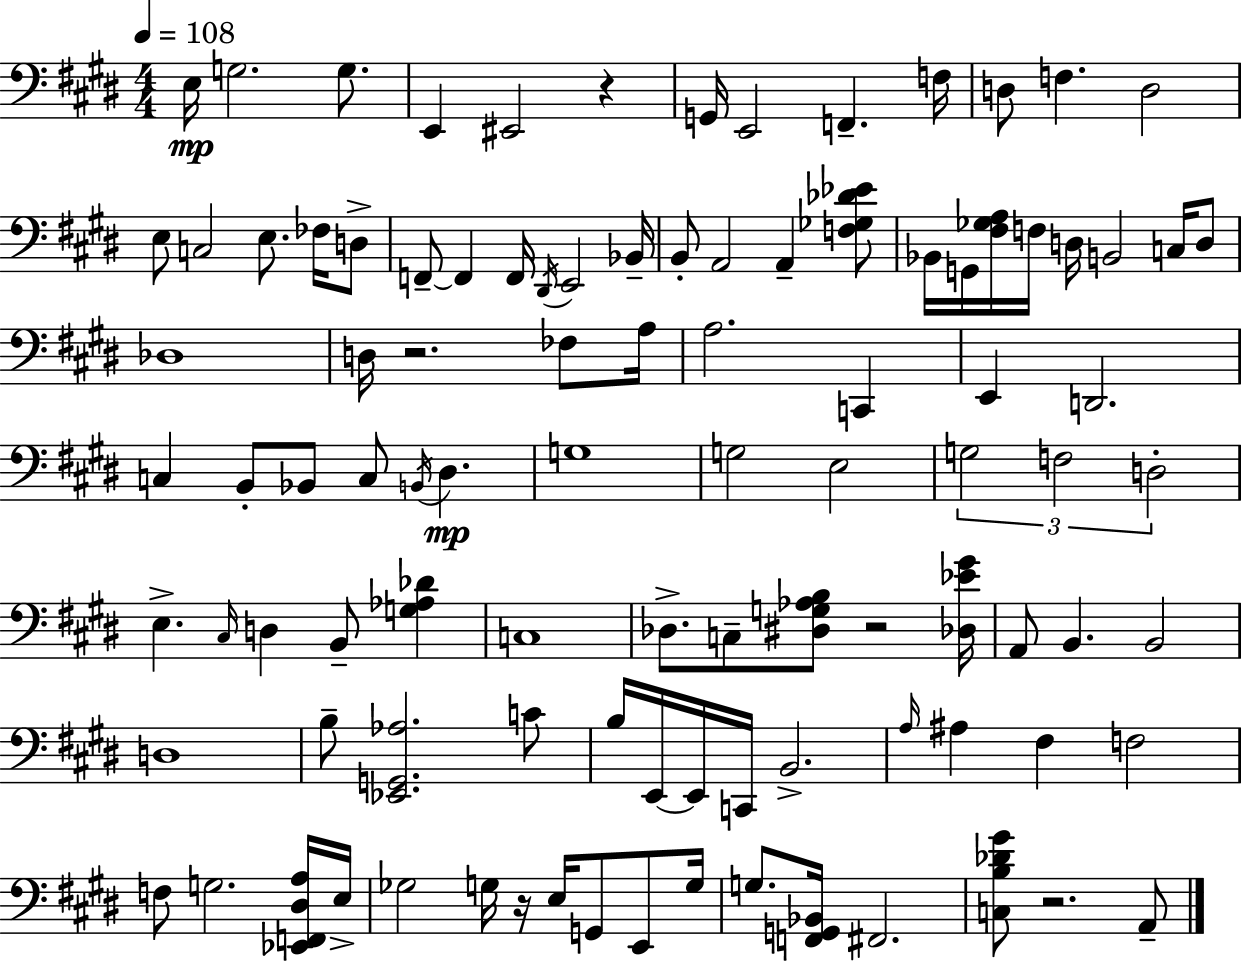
{
  \clef bass
  \numericTimeSignature
  \time 4/4
  \key e \major
  \tempo 4 = 108
  e16\mp g2. g8. | e,4 eis,2 r4 | g,16 e,2 f,4.-- f16 | d8 f4. d2 | \break e8 c2 e8. fes16 d8-> | f,8--~ f,4 f,16 \acciaccatura { dis,16 } e,2 bes,16-- | b,8-. a,2 a,4-- <f ges des' ees'>8 | bes,16 g,16 <fis ges a>16 f16 d16 b,2 c16 d8 | \break des1 | d16 r2. fes8 a16 | a2. c,4 | e,4 d,2. | \break c4 b,8-. bes,8 c8 \acciaccatura { b,16 } dis4.\mp | g1 | g2 e2 | \tuplet 3/2 { g2 f2 d2-. } | \break e4.-> \grace { cis16 } d4 b,8-- <g aes des'>4 | c1 | des8.-> c8-- <dis g aes b>8 r2 <des ees' gis'>16 | a,8 b,4. b,2 | \break d1 | b8-- <ees, g, aes>2. c'8 | b16 e,16~ e,16 c,16 b,2.-> | \grace { a16 } ais4 fis4 f2 | \break f8 g2. <ees, f, dis a>16 e16-> | ges2 g16 r16 e16 g,8 e,8 g16 | g8. <f, g, bes,>16 fis,2. | <c b des' gis'>8 r2. a,8-- | \break \bar "|."
}